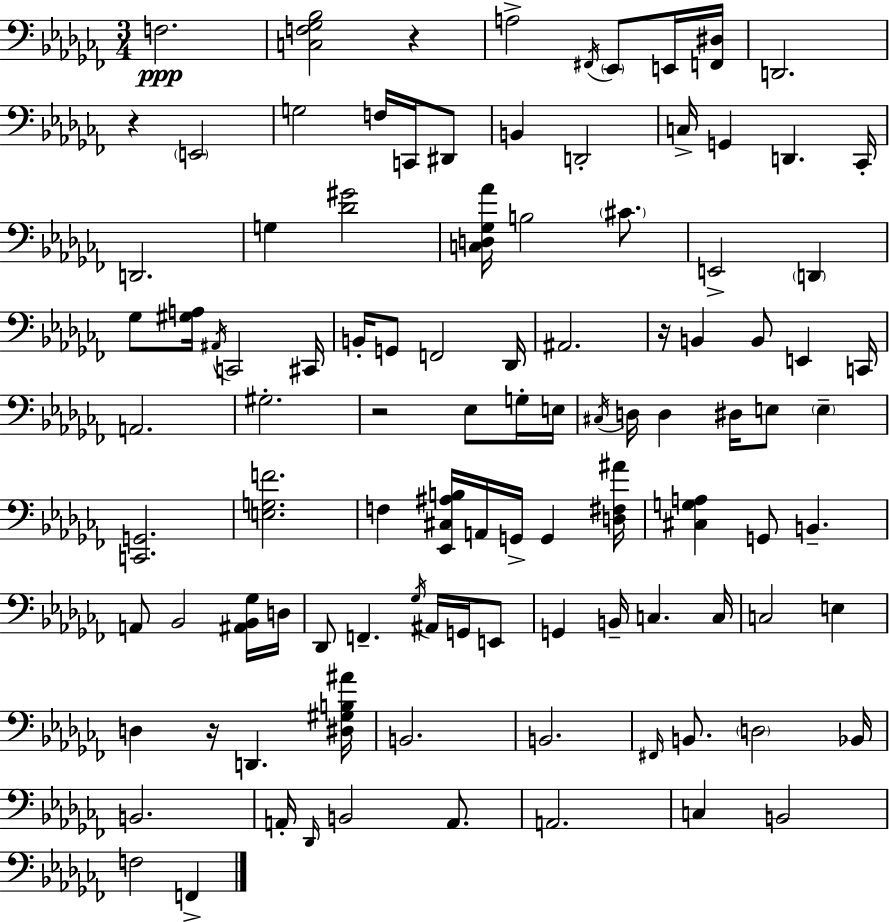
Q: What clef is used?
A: bass